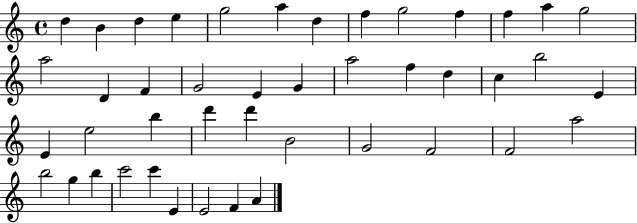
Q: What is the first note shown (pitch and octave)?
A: D5